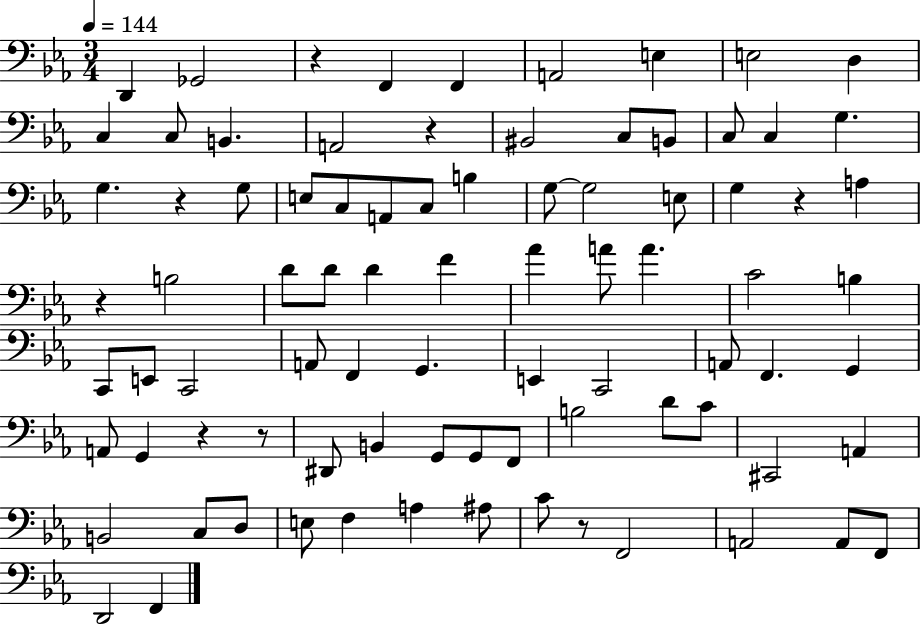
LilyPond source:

{
  \clef bass
  \numericTimeSignature
  \time 3/4
  \key ees \major
  \tempo 4 = 144
  d,4 ges,2 | r4 f,4 f,4 | a,2 e4 | e2 d4 | \break c4 c8 b,4. | a,2 r4 | bis,2 c8 b,8 | c8 c4 g4. | \break g4. r4 g8 | e8 c8 a,8 c8 b4 | g8~ g2 e8 | g4 r4 a4 | \break r4 b2 | d'8 d'8 d'4 f'4 | aes'4 a'8 a'4. | c'2 b4 | \break c,8 e,8 c,2 | a,8 f,4 g,4. | e,4 c,2 | a,8 f,4. g,4 | \break a,8 g,4 r4 r8 | dis,8 b,4 g,8 g,8 f,8 | b2 d'8 c'8 | cis,2 a,4 | \break b,2 c8 d8 | e8 f4 a4 ais8 | c'8 r8 f,2 | a,2 a,8 f,8 | \break d,2 f,4 | \bar "|."
}